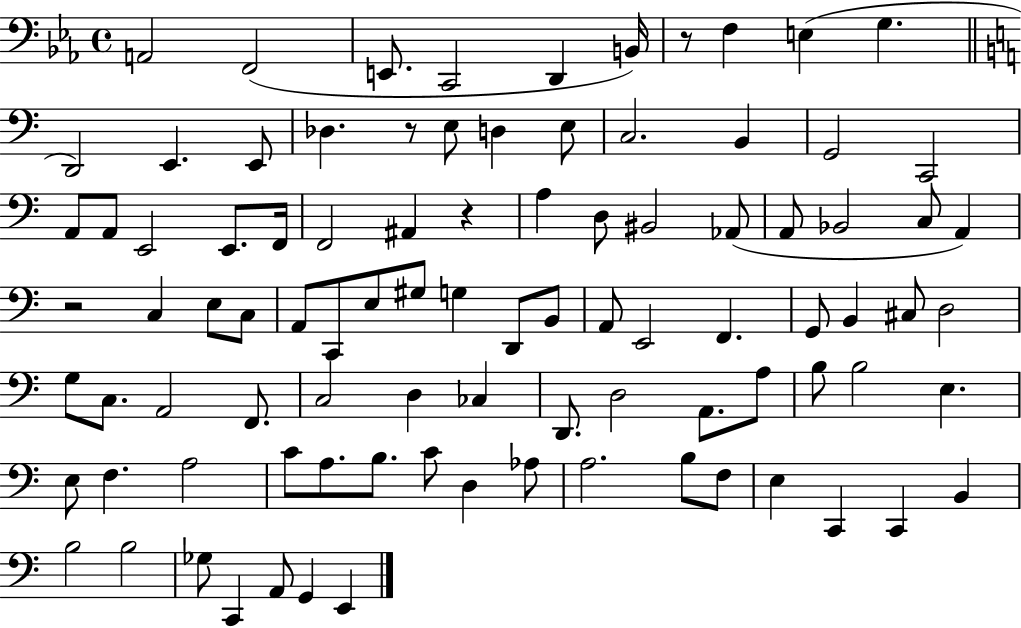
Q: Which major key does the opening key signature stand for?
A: Eb major